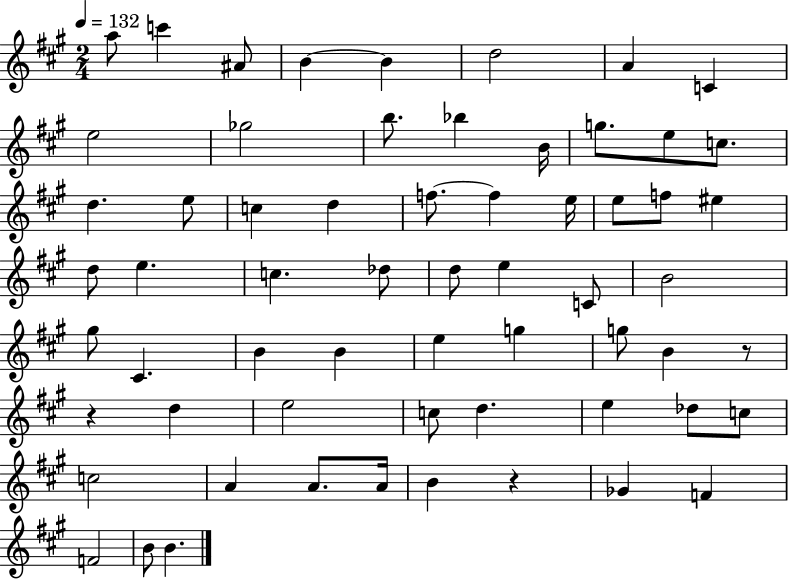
A5/e C6/q A#4/e B4/q B4/q D5/h A4/q C4/q E5/h Gb5/h B5/e. Bb5/q B4/s G5/e. E5/e C5/e. D5/q. E5/e C5/q D5/q F5/e. F5/q E5/s E5/e F5/e E#5/q D5/e E5/q. C5/q. Db5/e D5/e E5/q C4/e B4/h G#5/e C#4/q. B4/q B4/q E5/q G5/q G5/e B4/q R/e R/q D5/q E5/h C5/e D5/q. E5/q Db5/e C5/e C5/h A4/q A4/e. A4/s B4/q R/q Gb4/q F4/q F4/h B4/e B4/q.